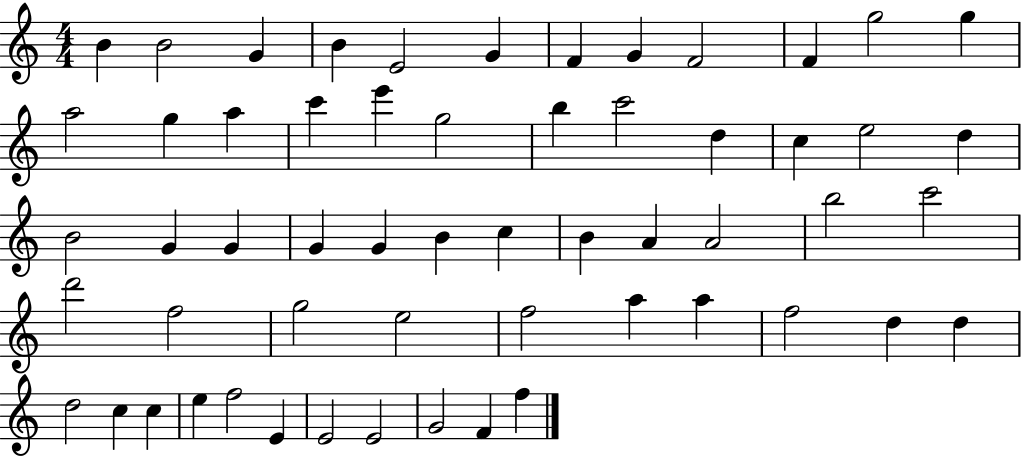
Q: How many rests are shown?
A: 0